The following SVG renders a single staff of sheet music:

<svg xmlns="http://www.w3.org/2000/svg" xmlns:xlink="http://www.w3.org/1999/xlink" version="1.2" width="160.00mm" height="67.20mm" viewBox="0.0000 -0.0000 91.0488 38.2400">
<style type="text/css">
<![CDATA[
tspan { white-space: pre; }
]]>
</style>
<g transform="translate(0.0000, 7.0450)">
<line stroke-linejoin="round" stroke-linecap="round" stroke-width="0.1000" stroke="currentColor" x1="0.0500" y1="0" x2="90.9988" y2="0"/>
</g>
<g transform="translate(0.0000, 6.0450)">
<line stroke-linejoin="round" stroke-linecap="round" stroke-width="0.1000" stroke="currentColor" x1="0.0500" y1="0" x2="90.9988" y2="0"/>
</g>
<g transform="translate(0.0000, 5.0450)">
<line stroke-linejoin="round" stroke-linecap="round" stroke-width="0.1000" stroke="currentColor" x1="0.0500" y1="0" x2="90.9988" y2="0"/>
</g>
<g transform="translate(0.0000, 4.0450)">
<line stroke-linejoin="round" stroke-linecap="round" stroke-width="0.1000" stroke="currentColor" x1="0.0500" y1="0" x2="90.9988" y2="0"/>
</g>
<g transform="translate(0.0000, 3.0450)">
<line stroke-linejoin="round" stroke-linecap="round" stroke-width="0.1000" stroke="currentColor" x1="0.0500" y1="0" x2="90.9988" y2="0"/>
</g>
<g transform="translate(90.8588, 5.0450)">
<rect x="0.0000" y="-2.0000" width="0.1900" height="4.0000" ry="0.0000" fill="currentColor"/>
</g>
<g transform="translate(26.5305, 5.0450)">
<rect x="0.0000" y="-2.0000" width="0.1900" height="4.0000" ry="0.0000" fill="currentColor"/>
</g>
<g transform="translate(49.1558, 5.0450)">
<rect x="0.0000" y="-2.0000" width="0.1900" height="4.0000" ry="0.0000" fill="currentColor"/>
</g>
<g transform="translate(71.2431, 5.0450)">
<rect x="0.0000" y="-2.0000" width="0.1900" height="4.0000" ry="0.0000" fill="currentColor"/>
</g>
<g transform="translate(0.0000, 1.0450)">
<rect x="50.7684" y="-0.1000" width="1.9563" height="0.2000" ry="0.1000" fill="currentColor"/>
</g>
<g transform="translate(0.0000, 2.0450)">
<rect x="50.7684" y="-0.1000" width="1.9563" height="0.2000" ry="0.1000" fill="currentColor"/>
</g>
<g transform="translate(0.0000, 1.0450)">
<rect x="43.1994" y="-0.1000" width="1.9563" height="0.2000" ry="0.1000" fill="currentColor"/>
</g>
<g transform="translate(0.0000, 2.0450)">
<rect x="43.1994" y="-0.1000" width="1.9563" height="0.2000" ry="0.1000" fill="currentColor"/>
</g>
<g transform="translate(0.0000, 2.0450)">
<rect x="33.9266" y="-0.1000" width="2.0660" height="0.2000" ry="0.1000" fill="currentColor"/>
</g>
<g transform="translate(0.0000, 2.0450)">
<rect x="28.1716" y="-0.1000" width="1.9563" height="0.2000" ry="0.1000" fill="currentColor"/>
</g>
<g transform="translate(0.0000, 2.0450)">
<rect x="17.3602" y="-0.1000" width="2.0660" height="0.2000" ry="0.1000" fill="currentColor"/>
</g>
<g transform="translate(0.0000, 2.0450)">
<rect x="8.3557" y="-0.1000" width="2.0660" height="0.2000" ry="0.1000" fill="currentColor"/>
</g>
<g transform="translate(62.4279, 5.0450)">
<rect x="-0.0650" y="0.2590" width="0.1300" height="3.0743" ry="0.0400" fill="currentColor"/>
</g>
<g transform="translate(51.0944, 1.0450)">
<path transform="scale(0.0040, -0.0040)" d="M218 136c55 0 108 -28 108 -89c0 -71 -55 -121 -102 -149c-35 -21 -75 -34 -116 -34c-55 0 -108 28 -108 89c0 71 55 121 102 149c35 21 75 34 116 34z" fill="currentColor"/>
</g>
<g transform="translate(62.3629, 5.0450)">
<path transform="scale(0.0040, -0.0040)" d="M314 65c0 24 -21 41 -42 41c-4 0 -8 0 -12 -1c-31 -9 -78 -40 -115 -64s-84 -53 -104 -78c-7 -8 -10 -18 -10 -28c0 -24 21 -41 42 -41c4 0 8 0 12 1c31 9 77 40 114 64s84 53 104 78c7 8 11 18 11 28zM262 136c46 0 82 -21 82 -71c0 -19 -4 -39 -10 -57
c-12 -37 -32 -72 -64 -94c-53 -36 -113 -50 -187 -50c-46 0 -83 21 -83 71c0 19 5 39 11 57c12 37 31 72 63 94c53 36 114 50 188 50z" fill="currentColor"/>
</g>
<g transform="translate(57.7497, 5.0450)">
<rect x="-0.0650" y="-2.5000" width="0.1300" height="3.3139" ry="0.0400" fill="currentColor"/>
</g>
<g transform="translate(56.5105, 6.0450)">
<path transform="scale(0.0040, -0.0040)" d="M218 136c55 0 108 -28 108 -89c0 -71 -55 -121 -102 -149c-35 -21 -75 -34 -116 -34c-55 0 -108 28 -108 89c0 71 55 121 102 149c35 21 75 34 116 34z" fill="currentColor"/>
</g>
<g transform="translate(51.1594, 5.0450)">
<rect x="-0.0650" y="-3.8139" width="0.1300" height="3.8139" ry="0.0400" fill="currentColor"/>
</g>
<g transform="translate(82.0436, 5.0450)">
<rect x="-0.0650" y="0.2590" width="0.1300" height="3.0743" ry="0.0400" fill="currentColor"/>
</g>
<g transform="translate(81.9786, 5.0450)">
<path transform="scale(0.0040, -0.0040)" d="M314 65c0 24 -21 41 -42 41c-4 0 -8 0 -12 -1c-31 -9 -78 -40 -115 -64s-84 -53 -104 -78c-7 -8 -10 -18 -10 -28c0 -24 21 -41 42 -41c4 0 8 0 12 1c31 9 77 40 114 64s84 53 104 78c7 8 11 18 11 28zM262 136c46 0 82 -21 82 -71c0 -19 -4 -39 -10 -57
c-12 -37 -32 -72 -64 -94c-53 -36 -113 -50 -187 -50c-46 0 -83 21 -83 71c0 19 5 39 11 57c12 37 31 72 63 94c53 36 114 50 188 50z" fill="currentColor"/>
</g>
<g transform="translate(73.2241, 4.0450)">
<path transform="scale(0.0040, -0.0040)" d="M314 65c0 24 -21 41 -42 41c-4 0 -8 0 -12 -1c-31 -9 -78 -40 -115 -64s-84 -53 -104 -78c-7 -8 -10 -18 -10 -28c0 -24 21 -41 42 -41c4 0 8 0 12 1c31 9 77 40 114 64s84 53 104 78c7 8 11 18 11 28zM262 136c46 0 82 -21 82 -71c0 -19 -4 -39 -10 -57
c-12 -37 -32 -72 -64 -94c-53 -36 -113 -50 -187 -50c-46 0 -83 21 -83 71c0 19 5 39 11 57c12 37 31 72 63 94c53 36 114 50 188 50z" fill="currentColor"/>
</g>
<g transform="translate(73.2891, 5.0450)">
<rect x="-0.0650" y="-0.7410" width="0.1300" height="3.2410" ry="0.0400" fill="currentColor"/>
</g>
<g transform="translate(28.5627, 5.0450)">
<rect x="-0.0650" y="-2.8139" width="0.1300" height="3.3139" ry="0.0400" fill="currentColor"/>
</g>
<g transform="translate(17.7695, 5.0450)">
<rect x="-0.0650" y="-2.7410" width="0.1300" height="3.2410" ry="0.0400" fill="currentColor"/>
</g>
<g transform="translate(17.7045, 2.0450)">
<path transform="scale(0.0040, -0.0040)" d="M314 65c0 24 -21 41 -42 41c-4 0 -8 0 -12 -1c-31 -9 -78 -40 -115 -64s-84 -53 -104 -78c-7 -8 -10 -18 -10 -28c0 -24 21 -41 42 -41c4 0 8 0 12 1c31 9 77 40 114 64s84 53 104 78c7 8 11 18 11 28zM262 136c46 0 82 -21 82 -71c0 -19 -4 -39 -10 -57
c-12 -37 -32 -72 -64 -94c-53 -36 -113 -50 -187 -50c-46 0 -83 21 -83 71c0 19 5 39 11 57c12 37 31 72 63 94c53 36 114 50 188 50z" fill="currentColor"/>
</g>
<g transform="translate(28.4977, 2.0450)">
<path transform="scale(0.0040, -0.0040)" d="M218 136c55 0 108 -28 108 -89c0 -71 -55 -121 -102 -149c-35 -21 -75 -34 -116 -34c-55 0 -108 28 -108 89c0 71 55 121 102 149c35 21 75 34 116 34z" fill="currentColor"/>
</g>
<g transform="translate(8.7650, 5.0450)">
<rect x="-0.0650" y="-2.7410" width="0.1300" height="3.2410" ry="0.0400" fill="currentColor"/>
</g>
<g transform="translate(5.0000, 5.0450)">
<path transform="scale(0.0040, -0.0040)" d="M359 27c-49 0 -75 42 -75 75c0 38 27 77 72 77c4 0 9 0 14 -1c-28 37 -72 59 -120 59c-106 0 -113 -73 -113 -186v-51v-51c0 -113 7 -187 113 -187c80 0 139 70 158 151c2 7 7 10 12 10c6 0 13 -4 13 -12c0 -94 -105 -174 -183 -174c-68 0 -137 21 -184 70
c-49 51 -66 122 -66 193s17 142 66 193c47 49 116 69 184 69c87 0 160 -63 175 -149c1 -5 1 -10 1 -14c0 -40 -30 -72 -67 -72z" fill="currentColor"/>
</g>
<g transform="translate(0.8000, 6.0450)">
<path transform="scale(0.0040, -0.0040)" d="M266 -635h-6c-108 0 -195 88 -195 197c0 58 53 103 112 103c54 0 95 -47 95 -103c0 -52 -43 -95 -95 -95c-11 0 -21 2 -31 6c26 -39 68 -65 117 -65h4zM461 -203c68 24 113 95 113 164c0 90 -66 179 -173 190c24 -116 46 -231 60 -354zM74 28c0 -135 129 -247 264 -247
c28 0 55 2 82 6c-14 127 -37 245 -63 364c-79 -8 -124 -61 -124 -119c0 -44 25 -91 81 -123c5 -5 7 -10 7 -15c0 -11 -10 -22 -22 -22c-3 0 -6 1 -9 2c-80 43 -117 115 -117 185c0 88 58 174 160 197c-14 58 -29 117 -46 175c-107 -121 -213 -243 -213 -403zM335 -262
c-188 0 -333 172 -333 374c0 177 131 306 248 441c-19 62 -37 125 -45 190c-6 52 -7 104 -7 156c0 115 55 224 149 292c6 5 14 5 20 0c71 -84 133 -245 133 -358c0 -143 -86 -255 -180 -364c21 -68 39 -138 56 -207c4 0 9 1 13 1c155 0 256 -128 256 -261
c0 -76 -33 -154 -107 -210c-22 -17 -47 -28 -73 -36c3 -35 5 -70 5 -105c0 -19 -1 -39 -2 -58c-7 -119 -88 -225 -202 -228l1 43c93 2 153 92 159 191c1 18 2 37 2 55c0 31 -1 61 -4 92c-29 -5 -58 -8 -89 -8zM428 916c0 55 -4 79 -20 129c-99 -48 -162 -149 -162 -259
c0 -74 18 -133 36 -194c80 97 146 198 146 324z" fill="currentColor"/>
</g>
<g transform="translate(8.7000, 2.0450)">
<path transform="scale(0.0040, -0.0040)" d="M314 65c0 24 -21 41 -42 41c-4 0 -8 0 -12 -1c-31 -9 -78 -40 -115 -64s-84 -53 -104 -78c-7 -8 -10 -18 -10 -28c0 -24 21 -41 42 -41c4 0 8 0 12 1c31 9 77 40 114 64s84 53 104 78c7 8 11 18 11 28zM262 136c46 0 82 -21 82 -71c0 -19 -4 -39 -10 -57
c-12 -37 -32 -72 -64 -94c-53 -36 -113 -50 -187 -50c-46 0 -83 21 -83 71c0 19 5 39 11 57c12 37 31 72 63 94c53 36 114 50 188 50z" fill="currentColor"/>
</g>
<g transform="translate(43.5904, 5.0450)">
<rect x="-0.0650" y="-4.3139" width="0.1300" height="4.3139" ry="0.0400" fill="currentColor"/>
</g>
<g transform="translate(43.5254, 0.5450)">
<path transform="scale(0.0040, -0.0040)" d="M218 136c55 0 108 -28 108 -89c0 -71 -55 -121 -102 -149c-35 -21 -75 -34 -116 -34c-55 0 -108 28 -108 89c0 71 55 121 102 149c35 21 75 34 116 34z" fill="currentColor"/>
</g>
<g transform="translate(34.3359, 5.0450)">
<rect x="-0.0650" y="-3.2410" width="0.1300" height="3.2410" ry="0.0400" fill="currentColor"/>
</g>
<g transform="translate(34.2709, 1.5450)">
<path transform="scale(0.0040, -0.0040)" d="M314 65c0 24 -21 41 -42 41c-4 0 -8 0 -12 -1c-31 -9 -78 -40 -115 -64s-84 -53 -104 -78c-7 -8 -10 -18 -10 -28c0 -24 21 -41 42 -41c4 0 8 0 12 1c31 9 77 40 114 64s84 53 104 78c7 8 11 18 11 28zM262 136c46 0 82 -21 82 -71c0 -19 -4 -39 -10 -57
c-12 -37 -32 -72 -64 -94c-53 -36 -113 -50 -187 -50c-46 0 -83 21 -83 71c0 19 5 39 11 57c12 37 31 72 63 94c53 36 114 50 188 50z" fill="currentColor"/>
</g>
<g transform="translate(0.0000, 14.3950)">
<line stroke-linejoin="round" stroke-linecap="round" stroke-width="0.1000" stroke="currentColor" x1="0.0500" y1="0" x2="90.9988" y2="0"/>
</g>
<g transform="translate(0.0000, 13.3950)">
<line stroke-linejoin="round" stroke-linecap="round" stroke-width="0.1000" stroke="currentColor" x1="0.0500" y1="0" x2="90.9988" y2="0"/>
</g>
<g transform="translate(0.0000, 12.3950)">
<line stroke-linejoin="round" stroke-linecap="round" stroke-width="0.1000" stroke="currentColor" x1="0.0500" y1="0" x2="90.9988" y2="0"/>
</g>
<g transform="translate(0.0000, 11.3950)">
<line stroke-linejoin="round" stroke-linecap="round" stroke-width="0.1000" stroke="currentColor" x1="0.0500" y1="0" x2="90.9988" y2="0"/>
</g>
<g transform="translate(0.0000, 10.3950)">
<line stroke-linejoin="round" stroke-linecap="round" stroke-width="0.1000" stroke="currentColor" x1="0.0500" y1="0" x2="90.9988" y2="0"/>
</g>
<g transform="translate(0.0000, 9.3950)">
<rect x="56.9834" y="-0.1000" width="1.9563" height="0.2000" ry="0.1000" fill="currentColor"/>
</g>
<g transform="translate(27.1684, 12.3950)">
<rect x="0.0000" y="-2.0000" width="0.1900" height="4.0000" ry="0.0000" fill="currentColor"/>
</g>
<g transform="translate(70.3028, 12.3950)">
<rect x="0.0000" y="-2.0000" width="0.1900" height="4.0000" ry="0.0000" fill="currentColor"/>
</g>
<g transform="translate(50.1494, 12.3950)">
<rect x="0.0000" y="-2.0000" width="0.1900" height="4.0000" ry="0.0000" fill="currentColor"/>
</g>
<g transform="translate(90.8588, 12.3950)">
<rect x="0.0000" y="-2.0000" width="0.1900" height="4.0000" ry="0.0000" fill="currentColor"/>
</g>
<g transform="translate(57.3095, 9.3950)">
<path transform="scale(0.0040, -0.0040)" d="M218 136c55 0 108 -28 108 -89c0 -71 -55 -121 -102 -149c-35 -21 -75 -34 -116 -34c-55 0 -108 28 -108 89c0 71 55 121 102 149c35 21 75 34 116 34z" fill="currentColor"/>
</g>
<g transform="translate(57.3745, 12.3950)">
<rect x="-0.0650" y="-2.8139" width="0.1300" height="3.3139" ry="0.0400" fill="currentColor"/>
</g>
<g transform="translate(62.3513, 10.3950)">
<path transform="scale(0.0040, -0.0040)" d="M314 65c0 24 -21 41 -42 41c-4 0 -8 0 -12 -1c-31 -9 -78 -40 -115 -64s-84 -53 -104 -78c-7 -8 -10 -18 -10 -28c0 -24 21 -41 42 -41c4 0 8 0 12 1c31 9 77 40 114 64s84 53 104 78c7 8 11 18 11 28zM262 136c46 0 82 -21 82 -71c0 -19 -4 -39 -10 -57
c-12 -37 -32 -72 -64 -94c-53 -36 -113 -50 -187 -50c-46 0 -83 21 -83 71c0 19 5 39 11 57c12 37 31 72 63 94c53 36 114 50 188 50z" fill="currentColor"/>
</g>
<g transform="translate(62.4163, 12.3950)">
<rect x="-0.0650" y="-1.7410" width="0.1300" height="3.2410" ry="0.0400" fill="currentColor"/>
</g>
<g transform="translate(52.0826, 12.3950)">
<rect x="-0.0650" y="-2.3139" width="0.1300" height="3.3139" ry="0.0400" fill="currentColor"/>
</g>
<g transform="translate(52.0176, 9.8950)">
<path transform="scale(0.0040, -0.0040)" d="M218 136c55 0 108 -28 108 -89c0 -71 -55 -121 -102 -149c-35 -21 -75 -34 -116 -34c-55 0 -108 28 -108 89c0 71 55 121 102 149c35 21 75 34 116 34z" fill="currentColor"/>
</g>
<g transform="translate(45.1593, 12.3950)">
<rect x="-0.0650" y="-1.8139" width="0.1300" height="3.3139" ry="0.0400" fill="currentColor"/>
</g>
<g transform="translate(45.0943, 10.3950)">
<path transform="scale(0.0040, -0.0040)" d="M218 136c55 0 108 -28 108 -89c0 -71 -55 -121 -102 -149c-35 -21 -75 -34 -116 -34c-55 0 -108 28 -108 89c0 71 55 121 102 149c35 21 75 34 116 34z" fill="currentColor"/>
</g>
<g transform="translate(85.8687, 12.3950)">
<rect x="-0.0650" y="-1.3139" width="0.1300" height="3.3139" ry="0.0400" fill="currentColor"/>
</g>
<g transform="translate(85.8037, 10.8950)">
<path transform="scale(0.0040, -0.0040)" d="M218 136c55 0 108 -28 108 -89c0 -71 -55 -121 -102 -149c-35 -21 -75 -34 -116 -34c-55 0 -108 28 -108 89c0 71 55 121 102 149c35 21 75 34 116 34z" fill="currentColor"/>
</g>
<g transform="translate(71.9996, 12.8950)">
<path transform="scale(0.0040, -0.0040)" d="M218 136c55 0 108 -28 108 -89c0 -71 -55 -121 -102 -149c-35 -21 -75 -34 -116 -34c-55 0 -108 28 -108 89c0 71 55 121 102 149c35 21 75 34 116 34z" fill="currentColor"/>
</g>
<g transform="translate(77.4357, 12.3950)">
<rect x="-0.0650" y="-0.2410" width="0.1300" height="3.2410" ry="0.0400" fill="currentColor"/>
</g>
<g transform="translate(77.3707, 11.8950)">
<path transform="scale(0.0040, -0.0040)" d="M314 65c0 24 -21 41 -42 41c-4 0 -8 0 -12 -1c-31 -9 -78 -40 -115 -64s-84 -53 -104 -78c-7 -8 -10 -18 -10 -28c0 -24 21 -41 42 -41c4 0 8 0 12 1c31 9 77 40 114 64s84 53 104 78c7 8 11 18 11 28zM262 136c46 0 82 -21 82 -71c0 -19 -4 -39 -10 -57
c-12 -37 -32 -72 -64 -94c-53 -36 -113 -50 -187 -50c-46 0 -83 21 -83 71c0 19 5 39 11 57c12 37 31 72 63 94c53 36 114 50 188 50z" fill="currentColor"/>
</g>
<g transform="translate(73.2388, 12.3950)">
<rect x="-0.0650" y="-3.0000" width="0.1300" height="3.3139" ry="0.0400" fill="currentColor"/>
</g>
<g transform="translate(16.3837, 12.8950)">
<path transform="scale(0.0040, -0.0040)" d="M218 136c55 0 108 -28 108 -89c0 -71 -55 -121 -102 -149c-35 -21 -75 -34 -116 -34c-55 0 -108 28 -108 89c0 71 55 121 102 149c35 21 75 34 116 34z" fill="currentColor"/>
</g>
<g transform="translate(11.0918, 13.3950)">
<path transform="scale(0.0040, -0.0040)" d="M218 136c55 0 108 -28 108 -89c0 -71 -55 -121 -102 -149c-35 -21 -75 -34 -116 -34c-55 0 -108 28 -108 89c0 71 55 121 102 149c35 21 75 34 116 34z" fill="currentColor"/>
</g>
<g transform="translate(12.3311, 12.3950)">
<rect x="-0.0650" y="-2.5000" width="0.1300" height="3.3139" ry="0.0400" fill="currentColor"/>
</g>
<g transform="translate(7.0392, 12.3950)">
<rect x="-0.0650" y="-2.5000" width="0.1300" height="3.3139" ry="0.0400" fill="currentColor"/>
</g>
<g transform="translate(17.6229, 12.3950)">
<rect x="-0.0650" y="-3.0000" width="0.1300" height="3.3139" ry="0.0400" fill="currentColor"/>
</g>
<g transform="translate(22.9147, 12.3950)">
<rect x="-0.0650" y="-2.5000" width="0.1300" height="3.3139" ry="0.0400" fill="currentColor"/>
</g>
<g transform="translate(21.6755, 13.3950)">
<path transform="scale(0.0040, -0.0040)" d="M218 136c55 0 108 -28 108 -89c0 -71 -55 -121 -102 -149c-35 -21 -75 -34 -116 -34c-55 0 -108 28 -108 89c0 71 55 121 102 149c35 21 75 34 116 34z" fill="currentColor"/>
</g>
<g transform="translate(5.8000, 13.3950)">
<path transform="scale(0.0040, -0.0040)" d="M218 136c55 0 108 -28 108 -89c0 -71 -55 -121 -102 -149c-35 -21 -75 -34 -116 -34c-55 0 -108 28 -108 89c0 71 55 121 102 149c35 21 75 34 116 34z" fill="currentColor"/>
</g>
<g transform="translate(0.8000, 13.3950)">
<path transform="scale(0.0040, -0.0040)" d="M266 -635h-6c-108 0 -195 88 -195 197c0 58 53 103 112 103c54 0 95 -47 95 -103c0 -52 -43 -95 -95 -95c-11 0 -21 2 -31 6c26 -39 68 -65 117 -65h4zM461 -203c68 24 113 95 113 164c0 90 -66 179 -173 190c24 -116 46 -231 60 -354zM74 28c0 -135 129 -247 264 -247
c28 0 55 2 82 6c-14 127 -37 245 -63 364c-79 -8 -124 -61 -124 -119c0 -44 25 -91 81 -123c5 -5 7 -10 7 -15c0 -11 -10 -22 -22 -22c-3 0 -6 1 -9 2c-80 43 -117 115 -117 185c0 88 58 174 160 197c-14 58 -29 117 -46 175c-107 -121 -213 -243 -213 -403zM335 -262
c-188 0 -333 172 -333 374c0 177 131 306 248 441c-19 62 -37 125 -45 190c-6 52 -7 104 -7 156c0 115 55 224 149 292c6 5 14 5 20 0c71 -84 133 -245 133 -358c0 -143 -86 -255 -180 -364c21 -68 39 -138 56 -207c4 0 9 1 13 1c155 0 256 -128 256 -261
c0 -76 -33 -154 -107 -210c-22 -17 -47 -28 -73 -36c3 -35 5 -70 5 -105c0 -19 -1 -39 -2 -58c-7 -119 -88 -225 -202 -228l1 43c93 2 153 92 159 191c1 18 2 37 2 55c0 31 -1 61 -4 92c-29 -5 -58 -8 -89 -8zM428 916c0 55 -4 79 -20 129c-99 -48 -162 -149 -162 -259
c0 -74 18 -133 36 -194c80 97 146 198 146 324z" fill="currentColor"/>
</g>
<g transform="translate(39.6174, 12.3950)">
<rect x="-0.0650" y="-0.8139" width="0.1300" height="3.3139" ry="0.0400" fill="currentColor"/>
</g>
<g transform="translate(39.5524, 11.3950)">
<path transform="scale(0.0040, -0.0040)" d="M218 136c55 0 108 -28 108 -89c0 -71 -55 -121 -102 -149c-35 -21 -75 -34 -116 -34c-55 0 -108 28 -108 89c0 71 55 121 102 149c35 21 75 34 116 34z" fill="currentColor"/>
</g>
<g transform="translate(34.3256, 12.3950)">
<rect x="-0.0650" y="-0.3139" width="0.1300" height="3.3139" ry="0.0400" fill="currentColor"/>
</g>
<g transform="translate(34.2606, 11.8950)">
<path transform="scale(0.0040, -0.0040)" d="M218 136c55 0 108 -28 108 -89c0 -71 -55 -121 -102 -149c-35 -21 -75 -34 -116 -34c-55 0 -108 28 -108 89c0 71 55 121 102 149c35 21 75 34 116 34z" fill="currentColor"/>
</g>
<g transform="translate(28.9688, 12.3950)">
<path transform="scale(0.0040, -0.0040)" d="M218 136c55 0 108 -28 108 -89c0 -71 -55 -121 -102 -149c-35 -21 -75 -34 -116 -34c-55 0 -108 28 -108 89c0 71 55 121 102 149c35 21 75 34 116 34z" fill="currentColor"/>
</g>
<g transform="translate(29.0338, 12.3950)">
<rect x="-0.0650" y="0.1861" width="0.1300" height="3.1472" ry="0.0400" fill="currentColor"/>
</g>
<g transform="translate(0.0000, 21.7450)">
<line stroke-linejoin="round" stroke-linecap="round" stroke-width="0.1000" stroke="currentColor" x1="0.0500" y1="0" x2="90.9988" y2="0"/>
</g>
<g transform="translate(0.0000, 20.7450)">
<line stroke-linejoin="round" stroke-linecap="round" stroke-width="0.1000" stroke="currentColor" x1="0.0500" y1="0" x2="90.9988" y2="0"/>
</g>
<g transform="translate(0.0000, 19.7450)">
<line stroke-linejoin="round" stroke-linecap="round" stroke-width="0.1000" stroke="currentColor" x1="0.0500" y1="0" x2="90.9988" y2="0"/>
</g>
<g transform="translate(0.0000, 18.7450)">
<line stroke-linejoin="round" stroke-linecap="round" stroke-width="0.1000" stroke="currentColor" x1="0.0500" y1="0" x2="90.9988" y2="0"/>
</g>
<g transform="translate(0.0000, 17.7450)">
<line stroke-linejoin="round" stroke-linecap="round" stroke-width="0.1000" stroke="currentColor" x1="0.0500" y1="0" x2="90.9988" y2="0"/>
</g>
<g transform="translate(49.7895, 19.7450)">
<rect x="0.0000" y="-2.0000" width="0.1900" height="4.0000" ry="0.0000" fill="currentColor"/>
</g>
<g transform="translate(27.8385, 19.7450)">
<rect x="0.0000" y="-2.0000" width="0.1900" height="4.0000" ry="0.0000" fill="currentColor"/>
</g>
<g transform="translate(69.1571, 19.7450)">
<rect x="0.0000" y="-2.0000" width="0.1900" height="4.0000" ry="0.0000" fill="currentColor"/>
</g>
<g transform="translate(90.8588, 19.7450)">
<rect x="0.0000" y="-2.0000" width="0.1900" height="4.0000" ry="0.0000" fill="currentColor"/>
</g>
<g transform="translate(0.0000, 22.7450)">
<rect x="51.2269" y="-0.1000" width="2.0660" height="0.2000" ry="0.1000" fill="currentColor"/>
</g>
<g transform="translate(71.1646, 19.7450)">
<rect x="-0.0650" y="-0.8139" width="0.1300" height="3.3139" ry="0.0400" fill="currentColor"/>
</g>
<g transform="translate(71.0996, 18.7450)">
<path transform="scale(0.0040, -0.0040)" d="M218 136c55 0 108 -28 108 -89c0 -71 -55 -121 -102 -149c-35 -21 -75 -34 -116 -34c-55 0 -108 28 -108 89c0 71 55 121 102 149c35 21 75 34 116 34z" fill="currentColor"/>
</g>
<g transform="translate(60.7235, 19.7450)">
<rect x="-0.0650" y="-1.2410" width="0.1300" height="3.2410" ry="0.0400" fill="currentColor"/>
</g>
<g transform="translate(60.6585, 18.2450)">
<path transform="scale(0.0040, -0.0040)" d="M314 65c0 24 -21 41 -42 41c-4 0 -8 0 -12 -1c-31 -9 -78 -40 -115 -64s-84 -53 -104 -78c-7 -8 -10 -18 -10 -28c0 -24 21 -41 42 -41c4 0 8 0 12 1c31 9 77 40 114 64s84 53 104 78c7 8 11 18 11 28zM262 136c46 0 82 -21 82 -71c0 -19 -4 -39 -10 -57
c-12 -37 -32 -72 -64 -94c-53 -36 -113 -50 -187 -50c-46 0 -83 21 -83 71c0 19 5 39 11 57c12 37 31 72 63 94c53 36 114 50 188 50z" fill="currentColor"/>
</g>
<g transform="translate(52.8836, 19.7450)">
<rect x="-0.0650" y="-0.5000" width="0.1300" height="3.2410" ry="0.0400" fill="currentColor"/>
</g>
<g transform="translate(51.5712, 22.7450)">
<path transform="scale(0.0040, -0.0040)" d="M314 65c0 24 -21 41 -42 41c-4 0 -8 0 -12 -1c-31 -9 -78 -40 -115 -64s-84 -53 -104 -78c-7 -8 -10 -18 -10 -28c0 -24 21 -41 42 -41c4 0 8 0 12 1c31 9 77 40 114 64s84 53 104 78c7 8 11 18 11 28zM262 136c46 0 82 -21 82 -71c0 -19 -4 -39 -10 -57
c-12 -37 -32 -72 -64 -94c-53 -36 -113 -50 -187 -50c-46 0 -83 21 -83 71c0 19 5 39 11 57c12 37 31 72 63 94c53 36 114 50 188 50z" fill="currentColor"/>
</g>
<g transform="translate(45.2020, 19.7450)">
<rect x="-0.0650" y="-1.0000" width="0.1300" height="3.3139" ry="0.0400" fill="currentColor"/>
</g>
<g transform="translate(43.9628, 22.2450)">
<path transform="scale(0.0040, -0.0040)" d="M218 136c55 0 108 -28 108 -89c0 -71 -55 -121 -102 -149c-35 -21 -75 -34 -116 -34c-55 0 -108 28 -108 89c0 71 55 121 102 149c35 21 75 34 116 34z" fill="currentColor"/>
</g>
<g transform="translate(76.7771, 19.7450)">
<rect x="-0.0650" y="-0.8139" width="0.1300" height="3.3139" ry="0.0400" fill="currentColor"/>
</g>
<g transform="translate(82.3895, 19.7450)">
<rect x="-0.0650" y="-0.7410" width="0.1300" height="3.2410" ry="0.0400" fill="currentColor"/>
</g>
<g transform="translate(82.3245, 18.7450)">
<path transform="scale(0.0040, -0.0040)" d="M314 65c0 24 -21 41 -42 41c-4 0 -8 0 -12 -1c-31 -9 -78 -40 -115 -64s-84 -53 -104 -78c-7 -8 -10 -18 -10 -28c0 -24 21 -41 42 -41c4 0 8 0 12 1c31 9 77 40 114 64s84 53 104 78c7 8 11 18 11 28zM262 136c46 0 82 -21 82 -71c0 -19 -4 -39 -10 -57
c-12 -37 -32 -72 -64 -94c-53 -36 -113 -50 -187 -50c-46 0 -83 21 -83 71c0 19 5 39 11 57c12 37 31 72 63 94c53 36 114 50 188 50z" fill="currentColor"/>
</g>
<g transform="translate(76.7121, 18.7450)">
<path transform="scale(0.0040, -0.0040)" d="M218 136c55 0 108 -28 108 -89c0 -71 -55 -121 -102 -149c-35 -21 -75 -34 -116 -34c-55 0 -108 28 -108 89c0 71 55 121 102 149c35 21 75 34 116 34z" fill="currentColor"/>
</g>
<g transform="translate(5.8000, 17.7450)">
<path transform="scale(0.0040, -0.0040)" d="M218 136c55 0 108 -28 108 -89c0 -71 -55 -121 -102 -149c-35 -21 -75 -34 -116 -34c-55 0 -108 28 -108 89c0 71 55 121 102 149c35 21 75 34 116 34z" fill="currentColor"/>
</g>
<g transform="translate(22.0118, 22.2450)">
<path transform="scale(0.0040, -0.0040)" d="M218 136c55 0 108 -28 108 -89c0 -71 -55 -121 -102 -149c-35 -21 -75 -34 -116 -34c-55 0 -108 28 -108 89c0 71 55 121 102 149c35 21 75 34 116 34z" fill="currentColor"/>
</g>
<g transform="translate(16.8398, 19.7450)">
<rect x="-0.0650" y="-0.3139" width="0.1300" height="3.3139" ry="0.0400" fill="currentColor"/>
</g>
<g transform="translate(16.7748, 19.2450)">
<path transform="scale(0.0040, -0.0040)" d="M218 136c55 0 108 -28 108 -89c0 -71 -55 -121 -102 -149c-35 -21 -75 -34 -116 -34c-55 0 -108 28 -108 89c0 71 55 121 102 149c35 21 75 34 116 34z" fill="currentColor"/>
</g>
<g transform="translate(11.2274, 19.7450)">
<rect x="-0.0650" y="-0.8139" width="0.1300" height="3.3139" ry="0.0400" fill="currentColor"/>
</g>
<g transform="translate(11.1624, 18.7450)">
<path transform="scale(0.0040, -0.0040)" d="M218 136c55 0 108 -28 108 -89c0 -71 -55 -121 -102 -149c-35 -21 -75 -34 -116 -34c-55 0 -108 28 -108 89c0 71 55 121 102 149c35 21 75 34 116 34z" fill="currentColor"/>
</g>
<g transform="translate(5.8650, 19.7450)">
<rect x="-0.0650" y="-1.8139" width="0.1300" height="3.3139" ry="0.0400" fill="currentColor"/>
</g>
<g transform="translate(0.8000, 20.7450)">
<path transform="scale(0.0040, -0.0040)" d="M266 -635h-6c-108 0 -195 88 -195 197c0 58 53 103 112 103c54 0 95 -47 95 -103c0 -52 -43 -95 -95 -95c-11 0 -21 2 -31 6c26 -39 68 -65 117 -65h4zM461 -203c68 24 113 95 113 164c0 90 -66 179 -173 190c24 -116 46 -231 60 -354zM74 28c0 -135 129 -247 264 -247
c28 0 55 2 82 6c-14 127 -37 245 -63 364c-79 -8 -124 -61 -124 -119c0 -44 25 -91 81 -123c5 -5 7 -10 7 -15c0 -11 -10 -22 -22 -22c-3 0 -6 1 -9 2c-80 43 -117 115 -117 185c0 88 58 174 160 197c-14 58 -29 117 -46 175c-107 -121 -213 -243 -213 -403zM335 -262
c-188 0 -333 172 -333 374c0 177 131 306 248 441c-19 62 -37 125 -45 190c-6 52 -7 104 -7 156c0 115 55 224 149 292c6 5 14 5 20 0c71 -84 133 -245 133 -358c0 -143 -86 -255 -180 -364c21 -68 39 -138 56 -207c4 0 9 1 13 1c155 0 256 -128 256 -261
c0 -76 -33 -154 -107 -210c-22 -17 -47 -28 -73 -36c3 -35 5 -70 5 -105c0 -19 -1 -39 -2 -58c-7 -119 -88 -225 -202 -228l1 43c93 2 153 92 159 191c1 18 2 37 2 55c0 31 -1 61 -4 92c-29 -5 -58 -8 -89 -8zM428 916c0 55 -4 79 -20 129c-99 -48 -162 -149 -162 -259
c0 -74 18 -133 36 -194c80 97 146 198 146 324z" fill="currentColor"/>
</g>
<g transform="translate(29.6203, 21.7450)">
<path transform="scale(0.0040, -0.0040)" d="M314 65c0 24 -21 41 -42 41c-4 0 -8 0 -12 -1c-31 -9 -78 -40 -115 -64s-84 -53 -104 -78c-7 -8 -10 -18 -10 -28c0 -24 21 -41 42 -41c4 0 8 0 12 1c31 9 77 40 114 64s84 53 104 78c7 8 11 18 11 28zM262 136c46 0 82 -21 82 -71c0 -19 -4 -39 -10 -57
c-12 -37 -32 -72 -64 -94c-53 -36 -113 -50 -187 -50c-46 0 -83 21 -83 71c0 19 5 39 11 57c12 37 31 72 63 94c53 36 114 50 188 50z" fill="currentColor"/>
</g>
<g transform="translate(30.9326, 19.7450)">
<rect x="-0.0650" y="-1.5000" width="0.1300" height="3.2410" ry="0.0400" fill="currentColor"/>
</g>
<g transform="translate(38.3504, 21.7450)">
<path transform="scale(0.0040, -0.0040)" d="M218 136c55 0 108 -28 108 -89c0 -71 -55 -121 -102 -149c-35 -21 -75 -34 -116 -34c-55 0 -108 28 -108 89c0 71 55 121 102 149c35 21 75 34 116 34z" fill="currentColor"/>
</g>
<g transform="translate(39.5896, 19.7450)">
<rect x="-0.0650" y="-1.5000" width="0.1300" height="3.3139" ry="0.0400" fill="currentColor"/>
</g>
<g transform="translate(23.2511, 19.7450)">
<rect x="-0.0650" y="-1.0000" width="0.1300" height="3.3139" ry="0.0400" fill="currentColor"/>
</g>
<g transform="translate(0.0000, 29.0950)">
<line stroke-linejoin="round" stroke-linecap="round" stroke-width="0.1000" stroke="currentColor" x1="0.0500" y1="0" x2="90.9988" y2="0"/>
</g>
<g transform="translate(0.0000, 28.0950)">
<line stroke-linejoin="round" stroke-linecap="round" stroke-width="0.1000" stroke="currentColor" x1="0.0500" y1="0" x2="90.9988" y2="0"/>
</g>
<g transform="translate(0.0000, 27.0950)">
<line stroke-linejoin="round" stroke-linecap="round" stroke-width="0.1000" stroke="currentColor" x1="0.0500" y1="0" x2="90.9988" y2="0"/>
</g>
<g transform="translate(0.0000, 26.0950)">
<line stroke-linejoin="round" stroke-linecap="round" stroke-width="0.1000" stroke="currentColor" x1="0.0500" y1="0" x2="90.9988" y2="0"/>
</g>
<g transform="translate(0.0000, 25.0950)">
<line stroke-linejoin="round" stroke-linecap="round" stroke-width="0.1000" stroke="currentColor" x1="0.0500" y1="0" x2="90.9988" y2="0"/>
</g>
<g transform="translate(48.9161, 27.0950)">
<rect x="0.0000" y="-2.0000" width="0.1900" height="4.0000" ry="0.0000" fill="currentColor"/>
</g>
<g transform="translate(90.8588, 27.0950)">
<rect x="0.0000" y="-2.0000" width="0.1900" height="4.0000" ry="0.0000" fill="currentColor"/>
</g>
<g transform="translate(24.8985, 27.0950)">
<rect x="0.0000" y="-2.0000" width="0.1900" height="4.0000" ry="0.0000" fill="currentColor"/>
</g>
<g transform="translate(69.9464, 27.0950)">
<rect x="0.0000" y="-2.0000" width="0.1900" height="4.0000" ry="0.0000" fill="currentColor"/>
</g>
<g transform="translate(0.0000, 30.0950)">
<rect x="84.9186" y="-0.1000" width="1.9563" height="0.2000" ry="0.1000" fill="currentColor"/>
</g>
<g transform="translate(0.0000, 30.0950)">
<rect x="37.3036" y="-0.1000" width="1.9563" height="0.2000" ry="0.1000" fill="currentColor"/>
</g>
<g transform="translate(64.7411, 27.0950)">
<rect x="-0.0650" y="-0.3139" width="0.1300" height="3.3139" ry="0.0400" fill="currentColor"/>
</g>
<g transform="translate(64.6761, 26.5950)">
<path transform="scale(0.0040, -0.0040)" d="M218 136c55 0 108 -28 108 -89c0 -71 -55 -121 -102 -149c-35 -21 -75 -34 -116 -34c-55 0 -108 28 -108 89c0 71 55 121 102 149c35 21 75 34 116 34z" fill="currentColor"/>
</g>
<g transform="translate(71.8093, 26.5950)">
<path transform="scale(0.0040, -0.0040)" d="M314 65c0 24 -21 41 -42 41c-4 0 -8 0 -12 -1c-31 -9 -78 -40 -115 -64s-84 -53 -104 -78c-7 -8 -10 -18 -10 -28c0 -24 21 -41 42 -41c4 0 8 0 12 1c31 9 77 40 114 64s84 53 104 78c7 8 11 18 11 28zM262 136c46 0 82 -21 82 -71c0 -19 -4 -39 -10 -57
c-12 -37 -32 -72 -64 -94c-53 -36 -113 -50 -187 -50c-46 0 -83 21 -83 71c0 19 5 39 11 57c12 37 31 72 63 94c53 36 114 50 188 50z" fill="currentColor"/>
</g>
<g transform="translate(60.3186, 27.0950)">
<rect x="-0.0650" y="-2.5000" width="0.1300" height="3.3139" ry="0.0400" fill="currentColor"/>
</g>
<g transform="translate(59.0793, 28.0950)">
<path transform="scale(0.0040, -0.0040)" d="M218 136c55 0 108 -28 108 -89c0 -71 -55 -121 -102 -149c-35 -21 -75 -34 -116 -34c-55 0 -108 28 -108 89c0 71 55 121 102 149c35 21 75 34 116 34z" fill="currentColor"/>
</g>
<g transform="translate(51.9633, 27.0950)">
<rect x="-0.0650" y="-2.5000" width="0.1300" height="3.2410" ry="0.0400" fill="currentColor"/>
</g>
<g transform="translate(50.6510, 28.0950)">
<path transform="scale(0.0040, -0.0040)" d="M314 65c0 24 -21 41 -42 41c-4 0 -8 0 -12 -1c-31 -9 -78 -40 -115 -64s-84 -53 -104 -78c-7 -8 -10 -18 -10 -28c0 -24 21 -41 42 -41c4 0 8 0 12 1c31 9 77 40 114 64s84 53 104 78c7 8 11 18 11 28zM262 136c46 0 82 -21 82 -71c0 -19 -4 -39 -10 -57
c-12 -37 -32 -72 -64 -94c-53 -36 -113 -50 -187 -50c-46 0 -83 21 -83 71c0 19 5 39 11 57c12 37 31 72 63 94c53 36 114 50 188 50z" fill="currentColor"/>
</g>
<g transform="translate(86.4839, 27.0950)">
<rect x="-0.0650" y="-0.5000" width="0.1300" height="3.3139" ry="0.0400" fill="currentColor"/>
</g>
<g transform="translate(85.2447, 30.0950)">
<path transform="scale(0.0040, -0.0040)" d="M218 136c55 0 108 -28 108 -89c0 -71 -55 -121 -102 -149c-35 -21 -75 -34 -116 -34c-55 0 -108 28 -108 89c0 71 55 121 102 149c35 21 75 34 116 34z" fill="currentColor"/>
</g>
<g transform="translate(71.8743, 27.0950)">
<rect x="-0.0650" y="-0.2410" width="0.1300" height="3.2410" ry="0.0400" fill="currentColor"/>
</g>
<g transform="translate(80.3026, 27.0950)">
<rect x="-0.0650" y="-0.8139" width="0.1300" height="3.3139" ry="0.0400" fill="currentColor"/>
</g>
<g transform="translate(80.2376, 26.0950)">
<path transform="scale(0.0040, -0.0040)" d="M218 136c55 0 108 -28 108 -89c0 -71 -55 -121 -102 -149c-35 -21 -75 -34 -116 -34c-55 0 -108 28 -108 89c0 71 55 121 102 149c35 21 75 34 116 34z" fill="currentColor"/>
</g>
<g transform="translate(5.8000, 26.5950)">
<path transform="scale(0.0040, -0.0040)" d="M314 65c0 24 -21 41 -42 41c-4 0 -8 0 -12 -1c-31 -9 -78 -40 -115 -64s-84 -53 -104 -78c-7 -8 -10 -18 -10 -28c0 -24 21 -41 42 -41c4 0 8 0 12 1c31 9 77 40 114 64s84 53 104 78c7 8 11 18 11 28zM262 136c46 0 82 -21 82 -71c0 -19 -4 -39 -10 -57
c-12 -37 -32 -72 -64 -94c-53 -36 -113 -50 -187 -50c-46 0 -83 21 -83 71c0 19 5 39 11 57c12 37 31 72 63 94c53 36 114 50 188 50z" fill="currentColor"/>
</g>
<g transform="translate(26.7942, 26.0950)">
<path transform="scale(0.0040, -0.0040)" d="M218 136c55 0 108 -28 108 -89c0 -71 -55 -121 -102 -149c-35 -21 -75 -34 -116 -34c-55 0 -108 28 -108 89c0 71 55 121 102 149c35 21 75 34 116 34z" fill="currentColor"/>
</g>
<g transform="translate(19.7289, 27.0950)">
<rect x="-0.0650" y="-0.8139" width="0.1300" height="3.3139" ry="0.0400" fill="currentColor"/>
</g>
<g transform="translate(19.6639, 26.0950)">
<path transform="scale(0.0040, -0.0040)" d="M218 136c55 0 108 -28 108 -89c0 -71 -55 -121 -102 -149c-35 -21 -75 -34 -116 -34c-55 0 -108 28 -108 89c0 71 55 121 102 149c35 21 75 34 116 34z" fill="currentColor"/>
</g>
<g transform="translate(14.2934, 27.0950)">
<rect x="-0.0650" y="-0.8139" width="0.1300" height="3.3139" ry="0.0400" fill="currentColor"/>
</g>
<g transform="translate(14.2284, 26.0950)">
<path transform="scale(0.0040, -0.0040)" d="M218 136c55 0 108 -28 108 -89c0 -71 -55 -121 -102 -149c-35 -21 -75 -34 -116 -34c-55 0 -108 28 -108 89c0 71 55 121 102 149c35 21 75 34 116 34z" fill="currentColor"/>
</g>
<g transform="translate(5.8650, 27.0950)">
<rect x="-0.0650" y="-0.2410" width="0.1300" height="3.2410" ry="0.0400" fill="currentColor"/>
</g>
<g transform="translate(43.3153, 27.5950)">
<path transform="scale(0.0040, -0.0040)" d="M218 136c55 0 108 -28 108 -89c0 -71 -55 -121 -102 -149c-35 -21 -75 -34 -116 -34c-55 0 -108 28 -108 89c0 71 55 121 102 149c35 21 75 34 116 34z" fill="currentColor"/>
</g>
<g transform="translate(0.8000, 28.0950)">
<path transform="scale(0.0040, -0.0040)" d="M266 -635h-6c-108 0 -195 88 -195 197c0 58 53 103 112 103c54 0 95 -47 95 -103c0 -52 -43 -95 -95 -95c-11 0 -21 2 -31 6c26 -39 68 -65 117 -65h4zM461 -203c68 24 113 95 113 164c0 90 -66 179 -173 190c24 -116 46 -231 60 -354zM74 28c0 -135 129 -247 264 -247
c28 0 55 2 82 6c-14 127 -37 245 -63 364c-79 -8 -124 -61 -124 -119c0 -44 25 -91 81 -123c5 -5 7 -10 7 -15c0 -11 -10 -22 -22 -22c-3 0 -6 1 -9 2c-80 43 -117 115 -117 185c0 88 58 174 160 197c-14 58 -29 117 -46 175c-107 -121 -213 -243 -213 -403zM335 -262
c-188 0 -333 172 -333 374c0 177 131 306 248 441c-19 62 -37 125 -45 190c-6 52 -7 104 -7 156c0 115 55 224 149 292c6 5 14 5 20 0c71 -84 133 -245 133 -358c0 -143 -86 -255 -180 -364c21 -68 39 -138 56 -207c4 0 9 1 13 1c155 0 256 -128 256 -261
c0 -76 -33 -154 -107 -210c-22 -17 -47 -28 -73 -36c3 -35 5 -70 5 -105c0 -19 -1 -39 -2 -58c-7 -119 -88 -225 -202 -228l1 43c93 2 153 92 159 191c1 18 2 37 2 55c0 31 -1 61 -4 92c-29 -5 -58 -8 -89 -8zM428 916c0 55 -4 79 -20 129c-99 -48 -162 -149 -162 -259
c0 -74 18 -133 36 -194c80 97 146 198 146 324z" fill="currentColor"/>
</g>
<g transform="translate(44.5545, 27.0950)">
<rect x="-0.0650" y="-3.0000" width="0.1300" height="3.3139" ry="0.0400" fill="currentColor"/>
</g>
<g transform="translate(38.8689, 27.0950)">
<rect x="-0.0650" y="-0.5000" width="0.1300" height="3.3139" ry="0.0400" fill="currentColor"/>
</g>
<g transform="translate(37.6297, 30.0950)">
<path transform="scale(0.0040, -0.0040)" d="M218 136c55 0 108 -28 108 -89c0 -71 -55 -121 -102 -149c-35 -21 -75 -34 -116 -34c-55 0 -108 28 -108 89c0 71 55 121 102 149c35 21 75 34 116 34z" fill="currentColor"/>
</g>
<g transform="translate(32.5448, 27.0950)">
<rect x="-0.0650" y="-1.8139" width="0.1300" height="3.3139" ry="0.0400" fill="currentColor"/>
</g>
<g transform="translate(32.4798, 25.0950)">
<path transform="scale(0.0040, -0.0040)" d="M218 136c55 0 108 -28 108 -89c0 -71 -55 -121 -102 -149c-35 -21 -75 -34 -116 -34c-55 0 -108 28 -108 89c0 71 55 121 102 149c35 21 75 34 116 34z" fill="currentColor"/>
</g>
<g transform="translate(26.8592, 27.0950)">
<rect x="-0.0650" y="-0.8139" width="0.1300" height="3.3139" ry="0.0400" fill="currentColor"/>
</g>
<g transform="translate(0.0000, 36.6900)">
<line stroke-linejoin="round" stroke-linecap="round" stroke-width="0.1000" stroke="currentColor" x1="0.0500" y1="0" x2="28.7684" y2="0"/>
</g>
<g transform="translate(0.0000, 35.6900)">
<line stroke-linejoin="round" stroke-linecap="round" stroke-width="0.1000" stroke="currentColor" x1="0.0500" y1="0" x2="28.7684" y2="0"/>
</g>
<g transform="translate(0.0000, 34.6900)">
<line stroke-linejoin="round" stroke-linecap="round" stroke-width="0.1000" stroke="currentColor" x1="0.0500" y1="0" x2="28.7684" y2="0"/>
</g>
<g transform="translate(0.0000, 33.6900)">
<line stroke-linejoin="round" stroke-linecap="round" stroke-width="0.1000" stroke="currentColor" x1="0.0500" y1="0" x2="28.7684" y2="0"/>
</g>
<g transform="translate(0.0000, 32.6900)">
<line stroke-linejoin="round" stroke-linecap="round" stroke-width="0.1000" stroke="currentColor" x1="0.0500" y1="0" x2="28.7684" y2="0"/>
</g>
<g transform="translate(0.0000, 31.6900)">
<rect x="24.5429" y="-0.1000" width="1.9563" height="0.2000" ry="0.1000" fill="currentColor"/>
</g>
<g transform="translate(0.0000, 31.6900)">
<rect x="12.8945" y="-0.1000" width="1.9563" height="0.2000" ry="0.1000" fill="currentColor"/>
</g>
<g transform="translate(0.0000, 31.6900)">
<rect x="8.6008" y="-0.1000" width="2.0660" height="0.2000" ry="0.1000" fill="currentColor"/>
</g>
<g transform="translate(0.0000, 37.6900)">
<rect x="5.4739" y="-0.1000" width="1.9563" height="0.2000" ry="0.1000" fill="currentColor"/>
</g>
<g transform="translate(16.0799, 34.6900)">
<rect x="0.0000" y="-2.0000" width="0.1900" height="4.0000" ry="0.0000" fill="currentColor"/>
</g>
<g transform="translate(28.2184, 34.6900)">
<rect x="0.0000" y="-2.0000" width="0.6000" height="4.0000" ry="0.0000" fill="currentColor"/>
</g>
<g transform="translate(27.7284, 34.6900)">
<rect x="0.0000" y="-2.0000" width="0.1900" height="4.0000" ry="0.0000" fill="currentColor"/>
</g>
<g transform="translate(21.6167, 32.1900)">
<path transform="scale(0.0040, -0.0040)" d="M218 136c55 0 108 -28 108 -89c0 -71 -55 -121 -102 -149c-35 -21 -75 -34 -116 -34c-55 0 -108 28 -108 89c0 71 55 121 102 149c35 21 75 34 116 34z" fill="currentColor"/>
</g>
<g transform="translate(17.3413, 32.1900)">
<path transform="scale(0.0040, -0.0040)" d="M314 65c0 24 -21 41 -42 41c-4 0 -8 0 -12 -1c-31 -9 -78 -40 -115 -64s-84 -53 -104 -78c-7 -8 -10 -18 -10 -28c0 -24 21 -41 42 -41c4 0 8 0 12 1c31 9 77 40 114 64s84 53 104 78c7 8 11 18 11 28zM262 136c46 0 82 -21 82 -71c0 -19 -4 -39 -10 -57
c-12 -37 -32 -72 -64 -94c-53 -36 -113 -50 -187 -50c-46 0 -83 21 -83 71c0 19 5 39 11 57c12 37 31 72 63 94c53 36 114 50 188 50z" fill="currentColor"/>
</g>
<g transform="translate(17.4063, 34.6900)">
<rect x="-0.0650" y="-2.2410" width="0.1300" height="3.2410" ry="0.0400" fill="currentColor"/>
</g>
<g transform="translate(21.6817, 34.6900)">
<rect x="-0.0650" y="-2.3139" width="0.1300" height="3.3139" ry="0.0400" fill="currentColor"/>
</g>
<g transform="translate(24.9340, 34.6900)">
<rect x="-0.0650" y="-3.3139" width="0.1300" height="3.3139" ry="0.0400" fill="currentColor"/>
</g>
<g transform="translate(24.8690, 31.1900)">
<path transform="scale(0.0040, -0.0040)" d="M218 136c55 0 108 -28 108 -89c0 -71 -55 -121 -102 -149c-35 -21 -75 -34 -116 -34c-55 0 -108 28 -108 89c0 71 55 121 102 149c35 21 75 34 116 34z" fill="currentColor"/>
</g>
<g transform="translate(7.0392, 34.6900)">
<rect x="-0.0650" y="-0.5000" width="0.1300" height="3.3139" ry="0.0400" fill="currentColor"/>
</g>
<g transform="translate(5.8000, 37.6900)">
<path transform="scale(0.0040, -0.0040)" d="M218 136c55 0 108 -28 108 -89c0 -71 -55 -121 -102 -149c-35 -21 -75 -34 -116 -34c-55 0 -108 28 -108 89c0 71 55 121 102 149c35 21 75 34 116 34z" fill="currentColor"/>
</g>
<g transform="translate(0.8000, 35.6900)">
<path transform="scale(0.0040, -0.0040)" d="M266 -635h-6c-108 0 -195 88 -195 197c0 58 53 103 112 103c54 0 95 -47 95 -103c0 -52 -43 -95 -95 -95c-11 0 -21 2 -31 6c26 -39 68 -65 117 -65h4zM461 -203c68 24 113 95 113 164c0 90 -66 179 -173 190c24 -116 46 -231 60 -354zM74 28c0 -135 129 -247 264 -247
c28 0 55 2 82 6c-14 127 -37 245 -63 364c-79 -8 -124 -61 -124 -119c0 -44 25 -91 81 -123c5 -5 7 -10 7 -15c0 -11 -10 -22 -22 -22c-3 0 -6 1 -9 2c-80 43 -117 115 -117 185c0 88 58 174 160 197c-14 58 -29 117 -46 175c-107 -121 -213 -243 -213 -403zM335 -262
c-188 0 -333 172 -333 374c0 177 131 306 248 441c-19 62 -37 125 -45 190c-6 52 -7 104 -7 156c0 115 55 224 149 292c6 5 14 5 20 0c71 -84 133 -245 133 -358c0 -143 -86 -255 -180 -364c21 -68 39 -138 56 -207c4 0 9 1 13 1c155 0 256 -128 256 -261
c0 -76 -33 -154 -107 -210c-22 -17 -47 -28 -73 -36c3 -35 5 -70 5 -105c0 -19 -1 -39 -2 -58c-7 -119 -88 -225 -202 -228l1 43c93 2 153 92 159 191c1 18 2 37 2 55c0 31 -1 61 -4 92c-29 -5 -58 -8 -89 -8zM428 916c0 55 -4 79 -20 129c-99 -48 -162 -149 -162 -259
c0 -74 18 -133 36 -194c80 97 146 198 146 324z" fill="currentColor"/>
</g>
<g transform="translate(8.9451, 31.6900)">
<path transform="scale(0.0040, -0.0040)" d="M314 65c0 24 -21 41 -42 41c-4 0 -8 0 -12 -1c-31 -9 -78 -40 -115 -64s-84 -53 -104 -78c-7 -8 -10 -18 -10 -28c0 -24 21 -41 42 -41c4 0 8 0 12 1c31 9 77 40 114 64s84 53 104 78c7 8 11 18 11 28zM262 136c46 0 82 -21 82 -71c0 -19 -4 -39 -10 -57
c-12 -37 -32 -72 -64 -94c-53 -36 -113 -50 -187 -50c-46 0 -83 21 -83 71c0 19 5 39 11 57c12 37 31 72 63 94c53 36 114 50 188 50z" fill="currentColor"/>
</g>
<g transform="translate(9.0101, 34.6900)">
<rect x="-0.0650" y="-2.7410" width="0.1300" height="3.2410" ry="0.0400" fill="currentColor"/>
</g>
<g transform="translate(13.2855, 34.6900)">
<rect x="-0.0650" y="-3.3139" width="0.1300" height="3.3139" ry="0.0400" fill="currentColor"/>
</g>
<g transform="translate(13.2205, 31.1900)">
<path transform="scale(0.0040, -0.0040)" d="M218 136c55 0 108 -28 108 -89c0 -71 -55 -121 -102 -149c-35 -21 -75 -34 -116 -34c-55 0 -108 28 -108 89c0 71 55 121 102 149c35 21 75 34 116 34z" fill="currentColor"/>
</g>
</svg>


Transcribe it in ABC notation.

X:1
T:
M:C
L:1/8
K:C
a4 a4 | a2 b4 d'2 | c'2 G2 B4 | d4 B4 |
G2 G2 A2 G2 | B2 c2 d2 f2 | g2 a2 f4 | A2 c4 e2 |
f2 d2 c2 D2 | E4 E2 D2 | C4 e4 | d2 d2 d4 |
c4 d2 d2 | d2 f2 C2 A2 | G4 G2 c2 | c4 d2 C2 |
C2 a4 b2 | g4 g2 b2 |]